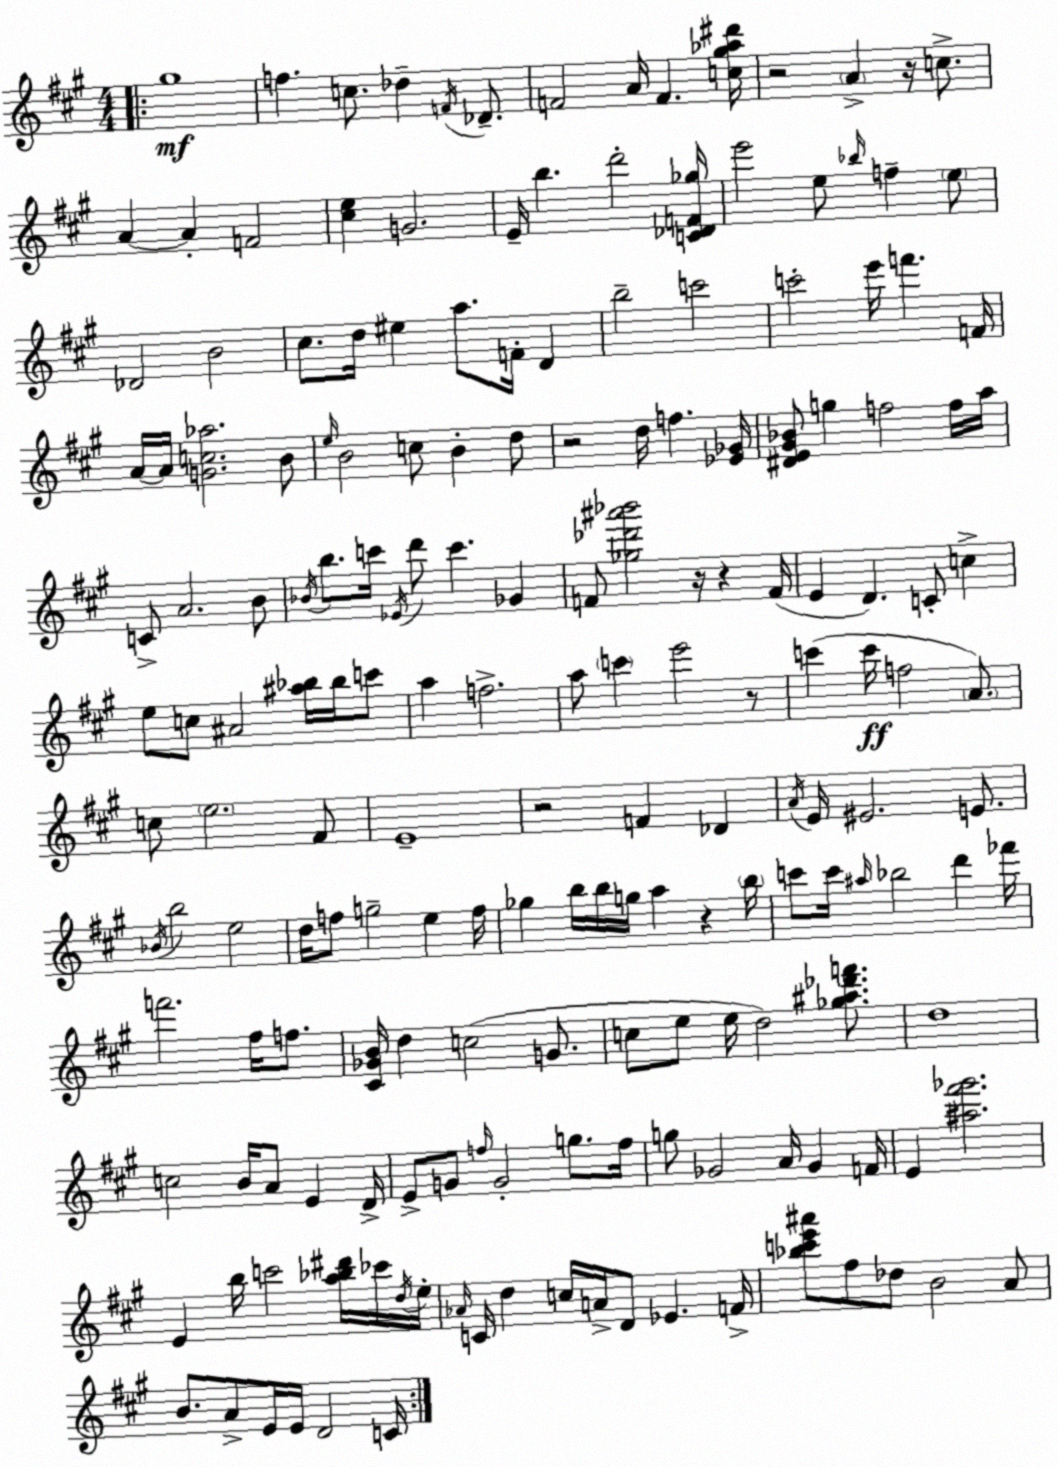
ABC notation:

X:1
T:
M:4/4
L:1/8
K:A
|: !mf!g8 | =f3 =c3/2 !tenuto!_d2 {/=F/2} !tenuto!_D3/2 | =F4 A/2 =F3 [=cg_a^d']/2 | z4 !accent!A2 z/2 !accent!=c3/2 |
A2- .A2 =F4 | [ce]2 =G6 | !tenuto!E/2 b3 .d'4 [=C_D=F_g]/2 | e'4 e {_b/2} !tenuto!=f2 e |
_D4 B4 | c3/2 d/2 ^e2 a3/2 .=F/2 D2 | !tenuto!b4 =c'4 | .=c'4 e'/2 =f'3 =F/2 |
A/2- A/2 [=G=c_a]6 B | {e/2} B4 =c .B2 d | z4 d/2 =f3 [_E_G]/2 | [^DEG_B] =g2 =f4 =f/2 a/2 |
!accent!=C A6 B | {/_B/2} =b3/2 =c'/2 {/_E/2} d' =c'3 _G2 | =F [_g_d'^a'_b']4 z/2 z2 (=F/2 | E2 D3) .=C !accent!=c2 |
e =c ^A4 [^a_b]/2 _b/2 =c' | a2 !accent!=f6 | a =c'2 e'4 z | (=c'2 !ff!=c'/2 =f4 A3/2) |
=c e6 F | !tenuto!E8 | z4 =F2 _D2 | {/A/2} E/2 ^E6 =E3/2 |
{/_B/2} =b4 e4 | d/2 =f !tenuto!=g4 e2 =f/2 | _g2 b/2 b/2 =g/2 a2 z2 b/2 | =c' =c'/2 {^a/2} _b4 d'2 _f'/2 |
=f'6 ^f/2 =f3/2 | [C_GB]/2 d2 (=c4 =G3/2 | =c e e/2 d4) [_g^a_d'=f']3/2 | d8 |
=c4 B/2 A E2 !accent!D/2 | !accent!E =G {=f/2} .=G4 =g3/2 =f/2 | =g _G4 A/2 _G2 =F/2 | E2 [^af'_g']6 |
E2 b/2 =c'4 [a_b^d']/2 _c'/2 {/=d/2} .e/2 | {_A/2} =C/2 d2 =c/2 !accent!=A/2 D _E3 !accent!=F/2 | [_b=c'e'^a'] f _d =B4 =A | B3/2 !accent!A E/2 E/2 D4 =C/2 :|